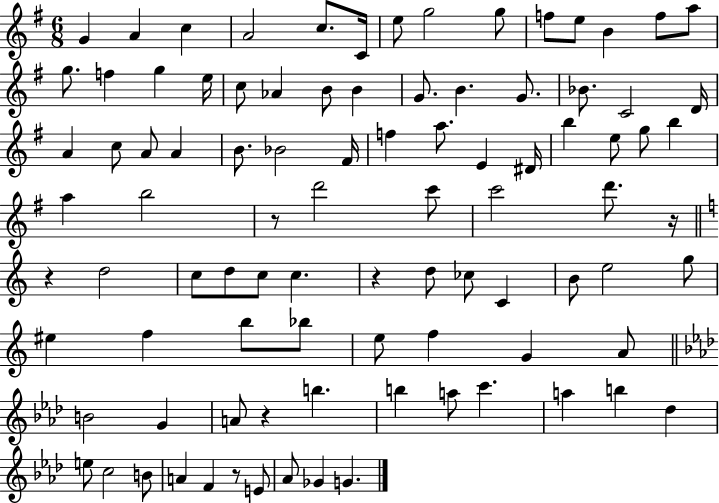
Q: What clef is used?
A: treble